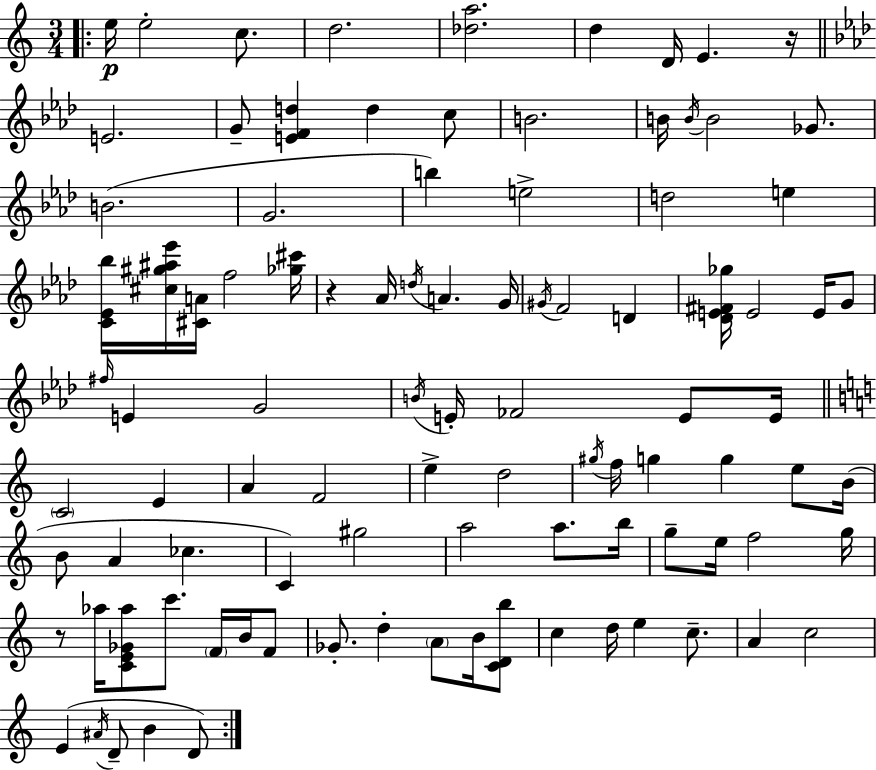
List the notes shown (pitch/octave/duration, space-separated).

E5/s E5/h C5/e. D5/h. [Db5,A5]/h. D5/q D4/s E4/q. R/s E4/h. G4/e [E4,F4,D5]/q D5/q C5/e B4/h. B4/s {B4/s} B4/h Gb4/e. B4/h. G4/h. B5/q E5/h D5/h E5/q [C4,Eb4,Bb5]/s [C#5,G#5,A#5,Eb6]/s [C#4,A4]/s F5/h [Gb5,C#6]/s R/q Ab4/s {D5/s} A4/q. G4/s {G#4/s} F4/h D4/q [Db4,E4,F#4,Gb5]/s E4/h E4/s G4/e {F#5/s} E4/q G4/h {B4/s} E4/s Fb4/h E4/e E4/s C4/h E4/q A4/q F4/h E5/q D5/h {G#5/s} F5/s G5/q G5/q E5/e B4/s B4/e A4/q Cb5/q. C4/q G#5/h A5/h A5/e. B5/s G5/e E5/s F5/h G5/s R/e Ab5/s [C4,E4,Gb4,Ab5]/e C6/e. F4/s B4/s F4/e Gb4/e. D5/q A4/e B4/s [C4,D4,B5]/e C5/q D5/s E5/q C5/e. A4/q C5/h E4/q {A#4/s} D4/e B4/q D4/e